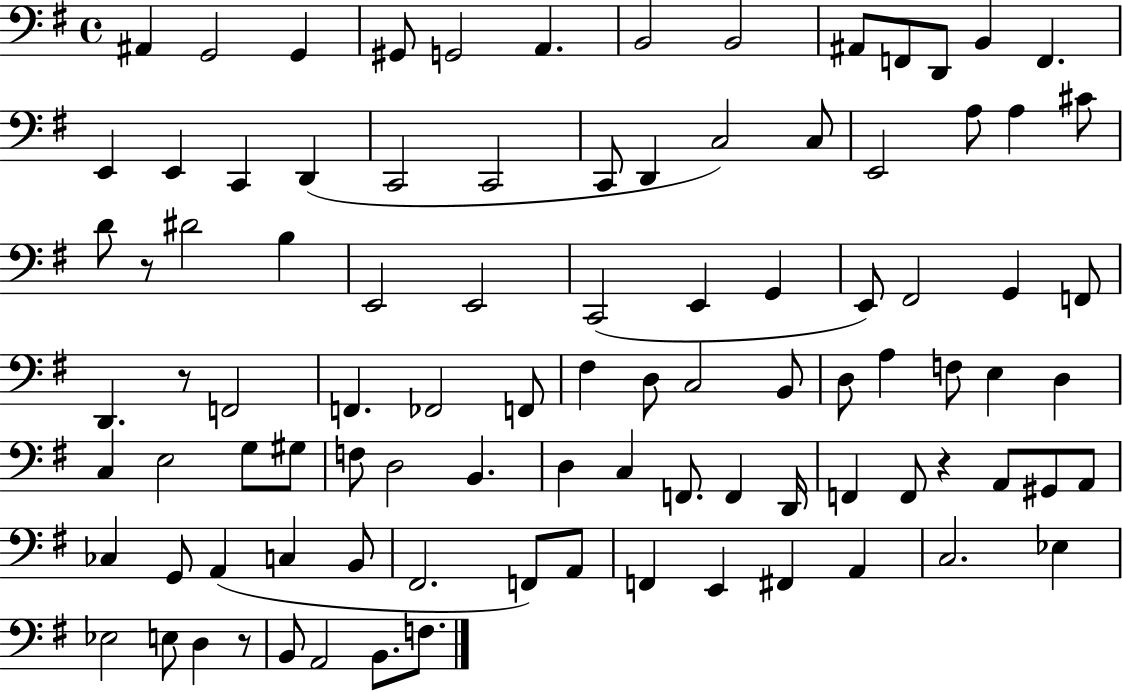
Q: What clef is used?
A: bass